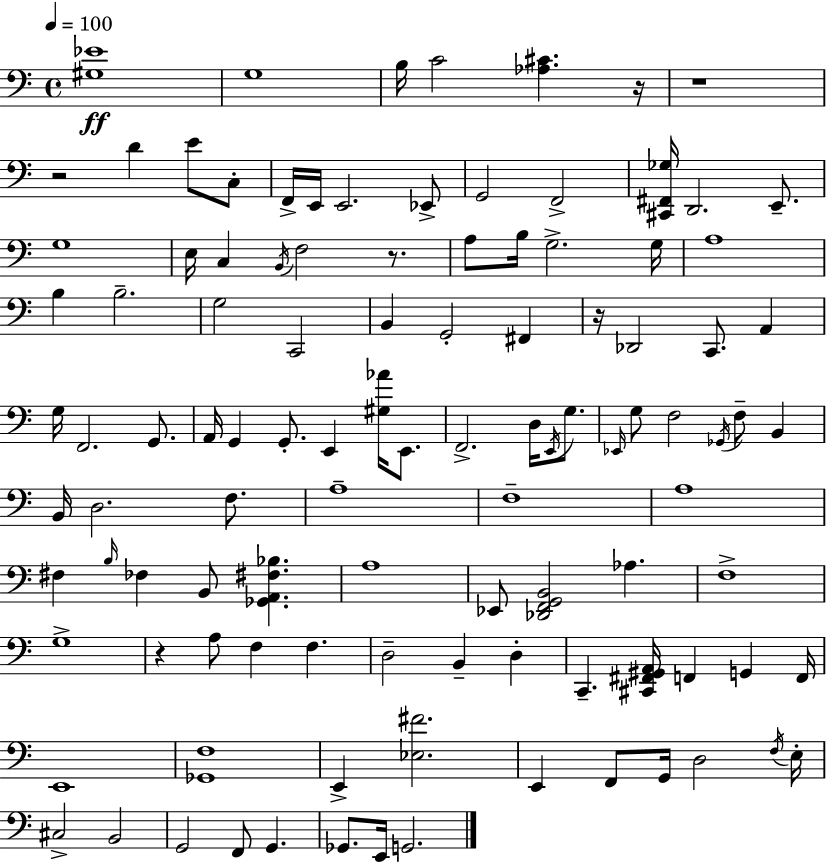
X:1
T:
M:C
L:1/8
Q:1/4=100
K:Am clef=bass
!ff![^G,_E]8 | G,8 | B,/2 C4 [_A,^C]3 z/2 | z8 |
z4 D2 E .C, | !accent!F,,/2 E,,/2 E,,6 !accent!_E,, | G,,4 !accent!F,,4 | [^C,,^F,,_G,]/2 D,,6 !tenuto!E,,3/2 |
G,8 | E,/2 C,2 {/B,,/2} F,4 z3/2 | A, B,/2 !accent!G,6 G,/2 | A,8 |
B,2 !tenuto!B,6 | G,4 C,,4 | B,,2 .G,,4 ^F,,2 | z/2 _D,,4 C,,3/2 A,,2 |
G,/2 F,,6 G,,3/2 | A,,/2 G,,2 .G,,3/2 E,,2 [^G,_A]/2 E,,3/2 | !accent!F,,6 D,/2 {/E,,/2} G,3/2 | {_E,,/2} G, F,4 {/_G,,/2} !tenuto!F, B,,2 |
B,,/2 D,6 F,3/2 | !tenuto!A,8 | !tenuto!F,8 | A,8 |
^F,2 {B,/2} _F,2 B,, [_G,,A,,^F,_B,]3 | A,8 | _E,, [_D,,F,,G,,B,,]4 _A,3 | !accent!F,8 |
!accent!G,8 | z2 A, F,2 F,3 | !tenuto!D,4 !tenuto!B,,2 .D,2 | !tenuto!C,,3 [^C,,^F,,^G,,A,,]/2 =F,,2 =G,,2 =F,,/2 |
E,,8 | [_G,,F,]8 | !accent!E,,2 [_E,^F]6 | E,,2 F,, G,,/2 D,4 {/F,/2} .E,/2 |
!accent!^C,4 B,,4 | G,,4 F,, G,,3 | _G,,3/2 E,,/2 =G,,6 |]